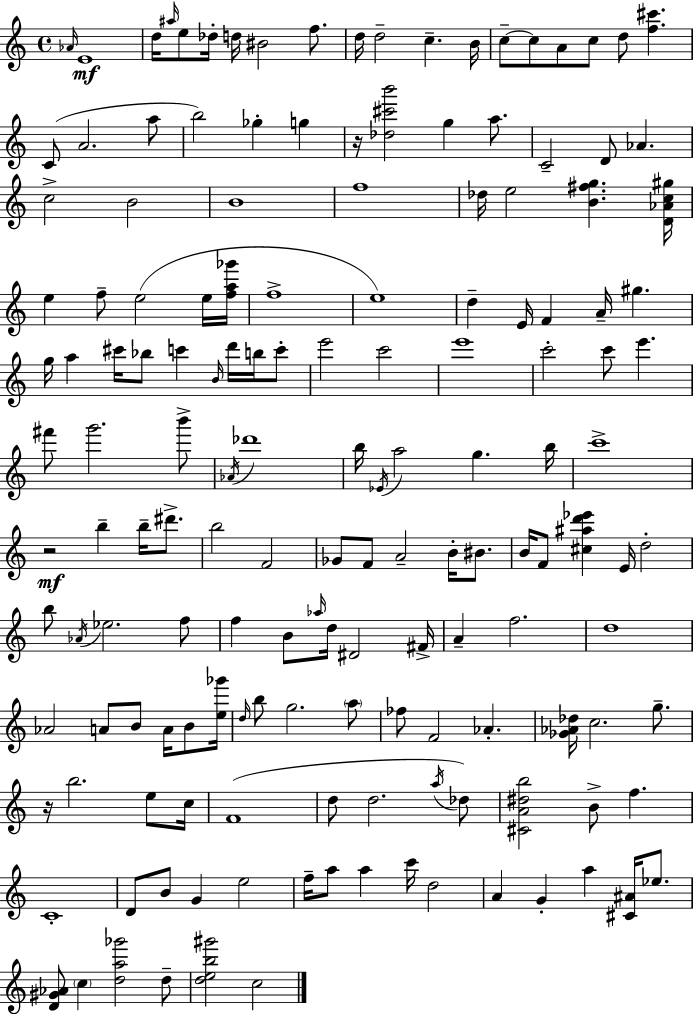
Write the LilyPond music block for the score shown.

{
  \clef treble
  \time 4/4
  \defaultTimeSignature
  \key c \major
  \grace { aes'16 }\mf e'1 | d''16 \grace { ais''16 } e''8 des''16-. d''16 bis'2 f''8. | d''16 d''2-- c''4.-- b'16 | c''8--~ c''8 a'8 c''8 d''8 <f'' cis'''>4. | \break c'8( a'2. a''8 | b''2) ges''4-. g''4 | r16 <des'' cis''' b'''>2 g''4 a''8. | c'2-- d'8 aes'4. | \break c''2-> b'2 | b'1 | f''1 | des''16 e''2 <b' fis'' g''>4. <d' aes' c'' gis''>16 | \break e''4 f''8-- e''2( e''16 <f'' a'' ges'''>16 | f''1-> | e''1) | d''4-- e'16 f'4 a'16-- gis''4. | \break g''16 a''4 cis'''16 bes''8 c'''4 \grace { b'16 } d'''16 b''16 c'''8-. | e'''2 c'''2 | e'''1 | c'''2-. c'''8 e'''4. | \break fis'''8 g'''2. b'''8-> | \acciaccatura { aes'16 } des'''1 | b''16 \acciaccatura { ees'16 } a''2 g''4. b''16 | c'''1-> | \break r2\mf b''4-- b''16-- dis'''8.-> | b''2 f'2 | ges'8 f'8 a'2-- b'16-. bis'8. | b'16 f'8 <cis'' ais'' d''' ees'''>4 e'16 d''2-. | \break b''8 \acciaccatura { aes'16 } ees''2. f''8 | f''4 b'8 \grace { aes''16 } d''16 dis'2 fis'16-> | a'4-- f''2. | d''1 | \break aes'2 a'8 b'8 a'16 b'8 <e'' ges'''>16 | \grace { d''16 } b''8 g''2. \parenthesize a''8 | fes''8 f'2 aes'4.-. | <ges' aes' des''>16 c''2. g''8.-- | \break r16 b''2. e''8 c''16 | f'1( | d''8 d''2. \acciaccatura { a''16 }) des''8 | <cis' a' dis'' b''>2 b'8-> f''4. | \break c'1-. | d'8 b'8 g'4 e''2 | f''16-- a''8 a''4 c'''16 d''2 | a'4 g'4-. a''4 <cis' ais'>16 ees''8. | \break <d' gis' aes'>8 \parenthesize c''4 <d'' a'' ges'''>2 d''8-- | <d'' e'' b'' gis'''>2 c''2 | \bar "|."
}